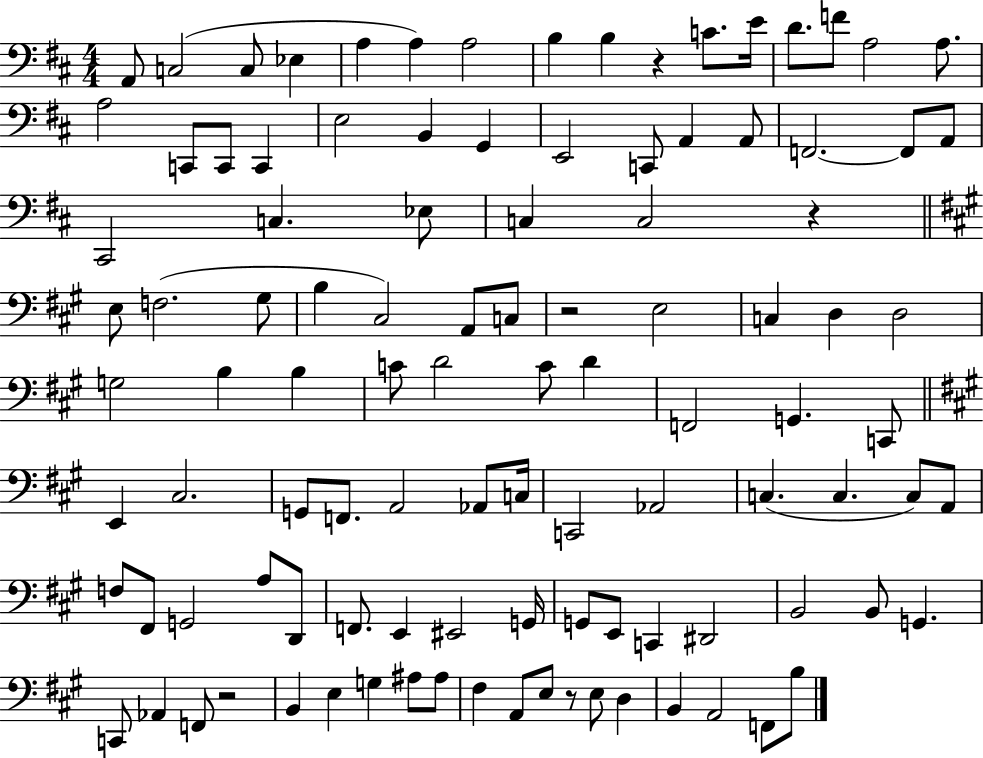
X:1
T:
M:4/4
L:1/8
K:D clef=bass
A,, (=C,4 =C, _E,2 | A,2 A,2) A,4 | B,2 B,2 z2 =C3/2 E/2 | D3/2 =F A,4 A,3/2 |
A,4 =C,, =C,, =C,,2 | E,4 B,,2 G,,2 | E,,4 =C,, A,,2 A,, | =F,,6- =F,, A,, |
C,,4 =C,3 _E, | =C,2 =C,4 z2 ||
K:A clef=bass
E, (=F,6 G, | B,2 C,4) A,, =C, | z4 E,4 | =C,2 D,2 D,4 |
=G,4 B,2 B,2 | =C D4 =C D2 | =F,,4 =G,,3 =C,, ||
K:A clef=bass
E,,2 C,6 | =G,, =F,,3/2 A,,4 _A,, =C,/2 | =C,,4 _A,,4 | (=C,3 =C,3 =C,) A,, |
=F, ^F,, =G,,4 A, D,, | =F,,3/2 E,,2 ^E,,4 =G,,/2 | =G,, E,, =C,,2 ^D,,4 | B,,4 B,, =G,,3 |
=C,, _A,,2 =F,, z4 | B,,2 E,2 =G,2 ^A, ^A, | F,2 A,, E, z E, D,2 | B,,2 A,,4 =F,, B, |]